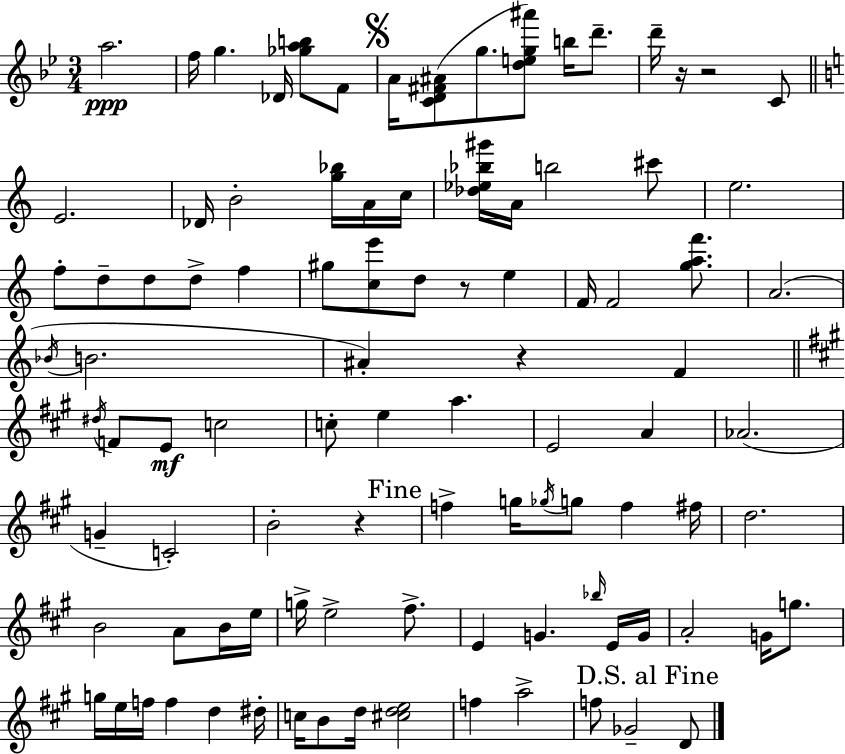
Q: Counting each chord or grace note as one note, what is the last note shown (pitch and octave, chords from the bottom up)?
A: D4